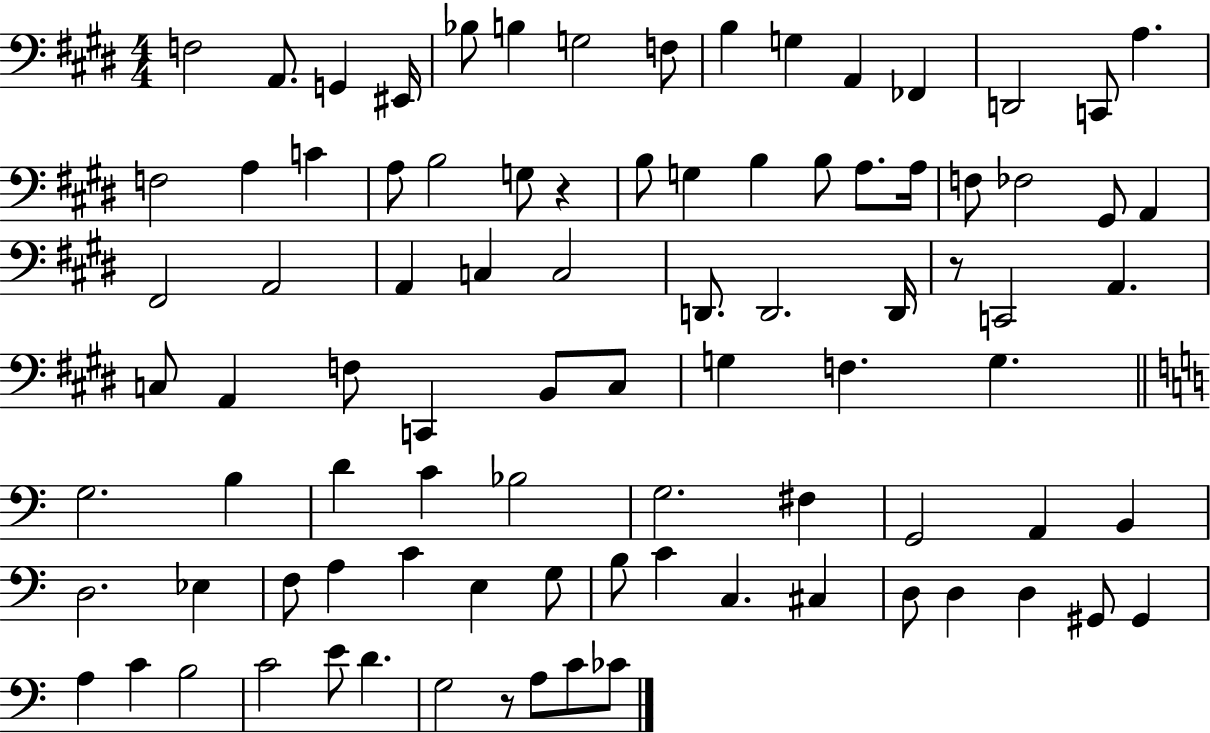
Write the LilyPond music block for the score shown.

{
  \clef bass
  \numericTimeSignature
  \time 4/4
  \key e \major
  f2 a,8. g,4 eis,16 | bes8 b4 g2 f8 | b4 g4 a,4 fes,4 | d,2 c,8 a4. | \break f2 a4 c'4 | a8 b2 g8 r4 | b8 g4 b4 b8 a8. a16 | f8 fes2 gis,8 a,4 | \break fis,2 a,2 | a,4 c4 c2 | d,8. d,2. d,16 | r8 c,2 a,4. | \break c8 a,4 f8 c,4 b,8 c8 | g4 f4. g4. | \bar "||" \break \key a \minor g2. b4 | d'4 c'4 bes2 | g2. fis4 | g,2 a,4 b,4 | \break d2. ees4 | f8 a4 c'4 e4 g8 | b8 c'4 c4. cis4 | d8 d4 d4 gis,8 gis,4 | \break a4 c'4 b2 | c'2 e'8 d'4. | g2 r8 a8 c'8 ces'8 | \bar "|."
}